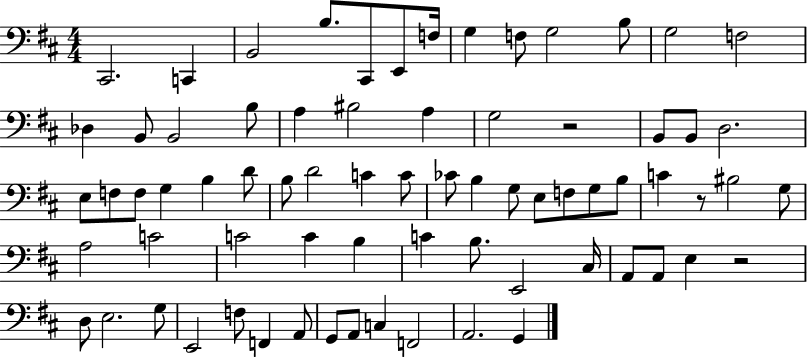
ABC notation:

X:1
T:
M:4/4
L:1/8
K:D clef=bass
C,,6 =C,,2 | B,,4 B,3/2 C,, E,, =F,/2 | G,2 =F, G,4 B, | G,4 =F,4 |
_D,2 B,, B,,4 B, | A,2 ^B,4 A,2 | G,4 z4 | B,, B,, D,6 |
E, =F, =F, G,2 B,2 D | B, D4 =C2 =C | _C B,2 G, E, =F, G, B, | =C2 z ^B,4 G, |
A,4 =C4 | =C4 =C2 B,2 | =C2 B,3/2 E,,4 ^C,/2 | A,, A,, E,2 z4 |
D, E,6 G, | E,,4 =F, =F,,2 A,, | G,, A,, =C,2 =F,,4 | A,,6 G,,2 |]